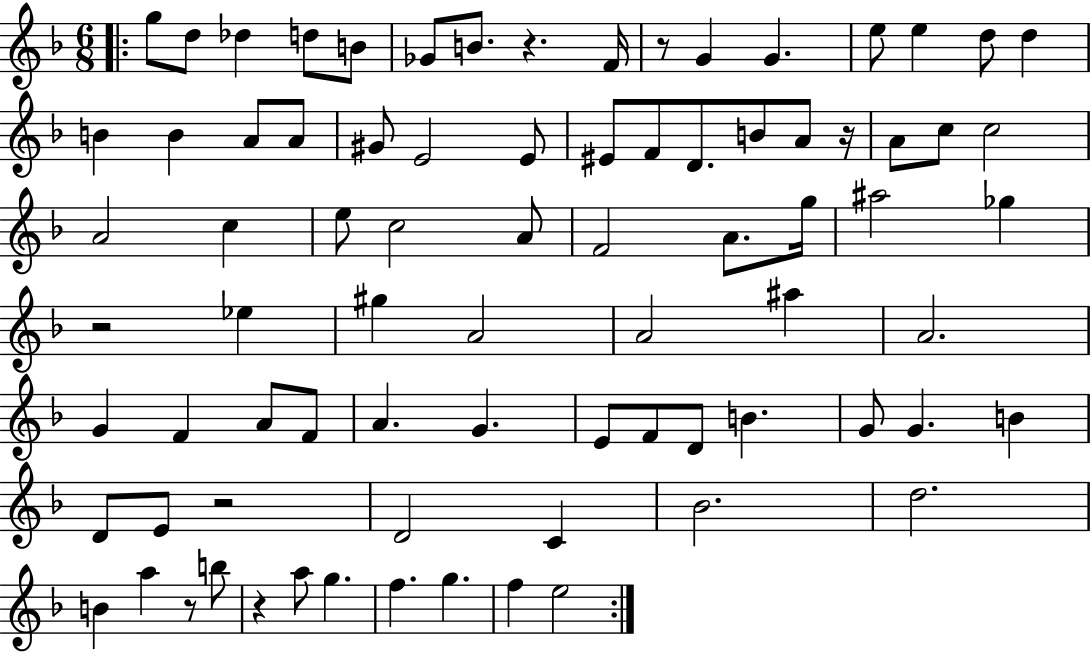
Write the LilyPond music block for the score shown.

{
  \clef treble
  \numericTimeSignature
  \time 6/8
  \key f \major
  \repeat volta 2 { \bar ".|:" g''8 d''8 des''4 d''8 b'8 | ges'8 b'8. r4. f'16 | r8 g'4 g'4. | e''8 e''4 d''8 d''4 | \break b'4 b'4 a'8 a'8 | gis'8 e'2 e'8 | eis'8 f'8 d'8. b'8 a'8 r16 | a'8 c''8 c''2 | \break a'2 c''4 | e''8 c''2 a'8 | f'2 a'8. g''16 | ais''2 ges''4 | \break r2 ees''4 | gis''4 a'2 | a'2 ais''4 | a'2. | \break g'4 f'4 a'8 f'8 | a'4. g'4. | e'8 f'8 d'8 b'4. | g'8 g'4. b'4 | \break d'8 e'8 r2 | d'2 c'4 | bes'2. | d''2. | \break b'4 a''4 r8 b''8 | r4 a''8 g''4. | f''4. g''4. | f''4 e''2 | \break }
}